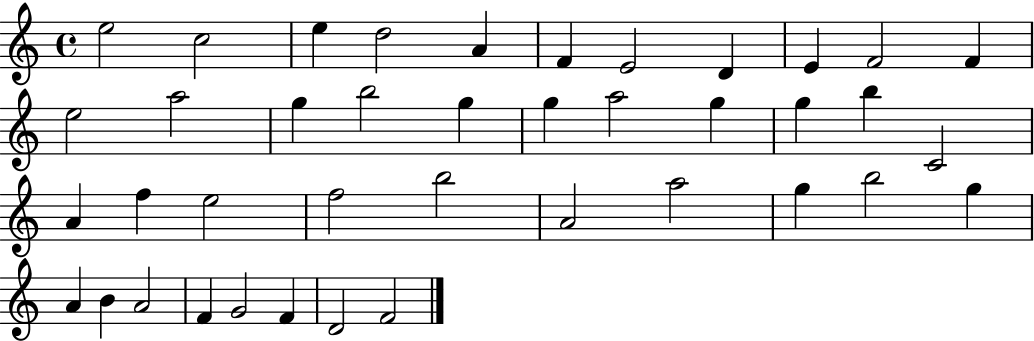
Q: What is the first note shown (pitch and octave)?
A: E5